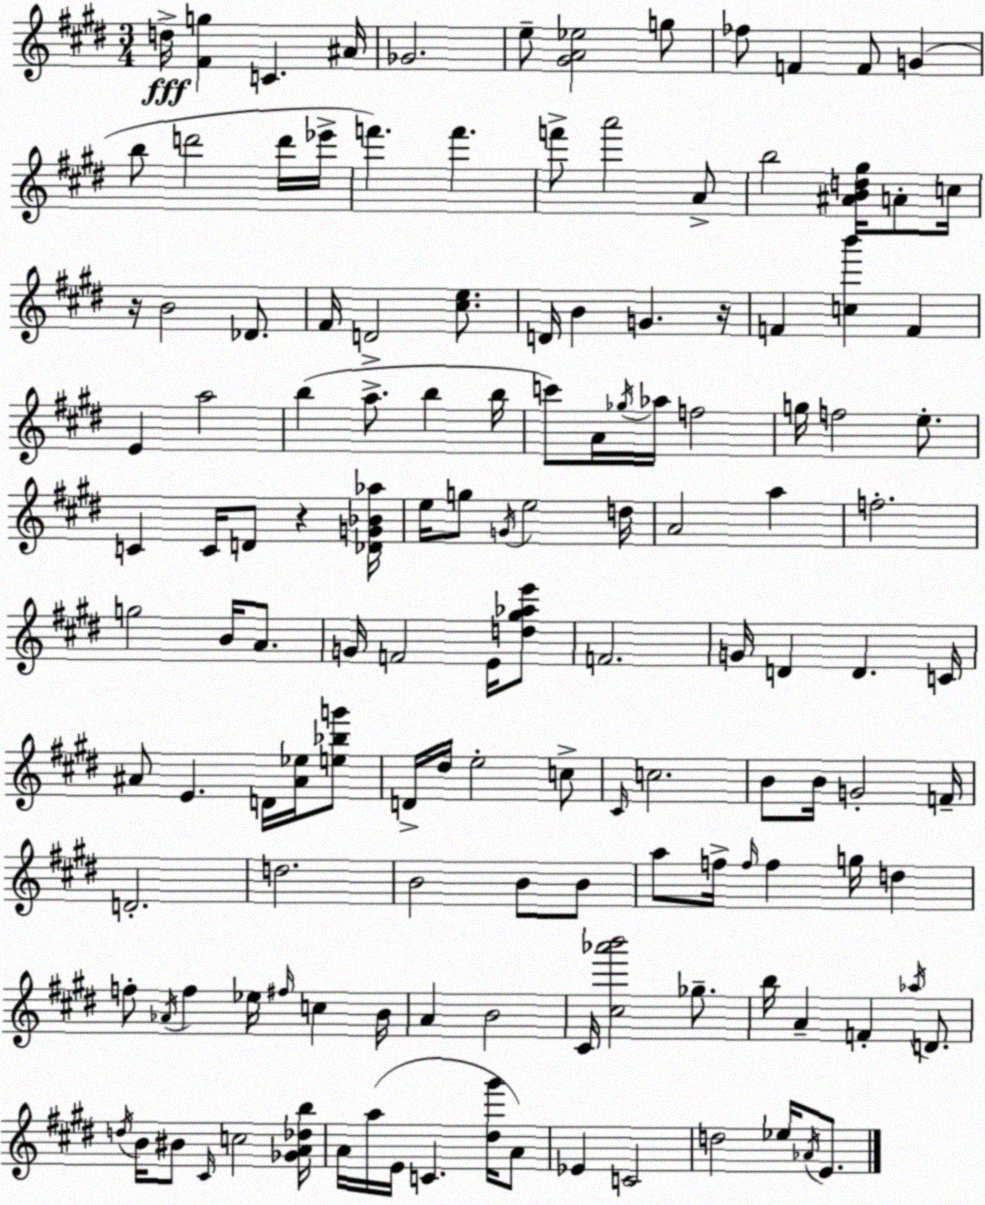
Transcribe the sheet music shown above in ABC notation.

X:1
T:
M:3/4
L:1/8
K:E
!fff!!accent!=d/2 [F=g]2 =C3 ^A/2 | _G6 | !tenuto!e [GA_e]4 =g | _f =F2 =F (=G2 |
b =d'4 =d'/2 !accent!_e'/2 | =f'3) =f'3 | !accent!=f' a'4 !accent!A | b4 [^AB=dg]/2 .=A =c/2 |
z/2 B4 _D3/2 | F/2 !accent!=D4 [ce]3/2 | =D/2 B2 =G3 z/2 | =F2 [=cb']2 =F2 |
E2 a4 | (b2 !accent!a3/2 b2 b/2 | =c') A/2 {/_g/2} _a/2 =f4 | =g/2 =f4 .e3/2 |
=C2 =C/2 =D z2 [_D=G_B_a]/2 | e/2 =g {/=G/2} e4 =d/2 | A4 a2 | .=f6 |
=g4 B/2 A3/2 | =G/2 =F4 E/2 [=d^g_ae'] | =F6 | =G/2 =D2 =D3 =C/2 |
^A E3 =D/2 [^A_e]/2 [=e_b=g'] | !accent!=D/2 ^d/2 .e4 !accent!=c | {C/2} =c6 | B B/2 .=G4 !tenuto!=F/2 |
.=D6 | =d6 | B4 B B | a !accent!=f/2 {=f/2} =f2 =g/2 =d2 |
.=f {/_A/2} =f2 _e/2 {^f/2} =c2 B/2 | A2 B4 | C/2 [c_a'b']4 !tenuto!_g3/2 | b/2 !tenuto!A2 .=F2 {/_a/2} =D3/2 |
{/=d/2} B/2 ^B {C/2} =c4 [_GA_d=b]/2 | A/2 (a/2 E/2 =C3 [dg']/2 A) | _E2 =C4 | =d4 _e/2 {/_A/2} =E3/2 |]